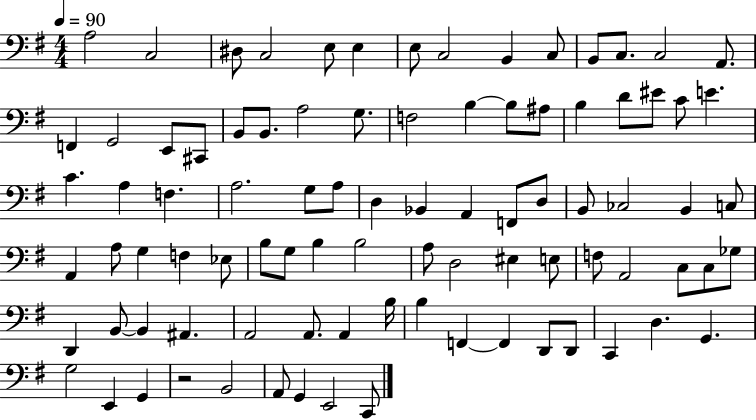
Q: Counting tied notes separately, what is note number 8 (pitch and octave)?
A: C3